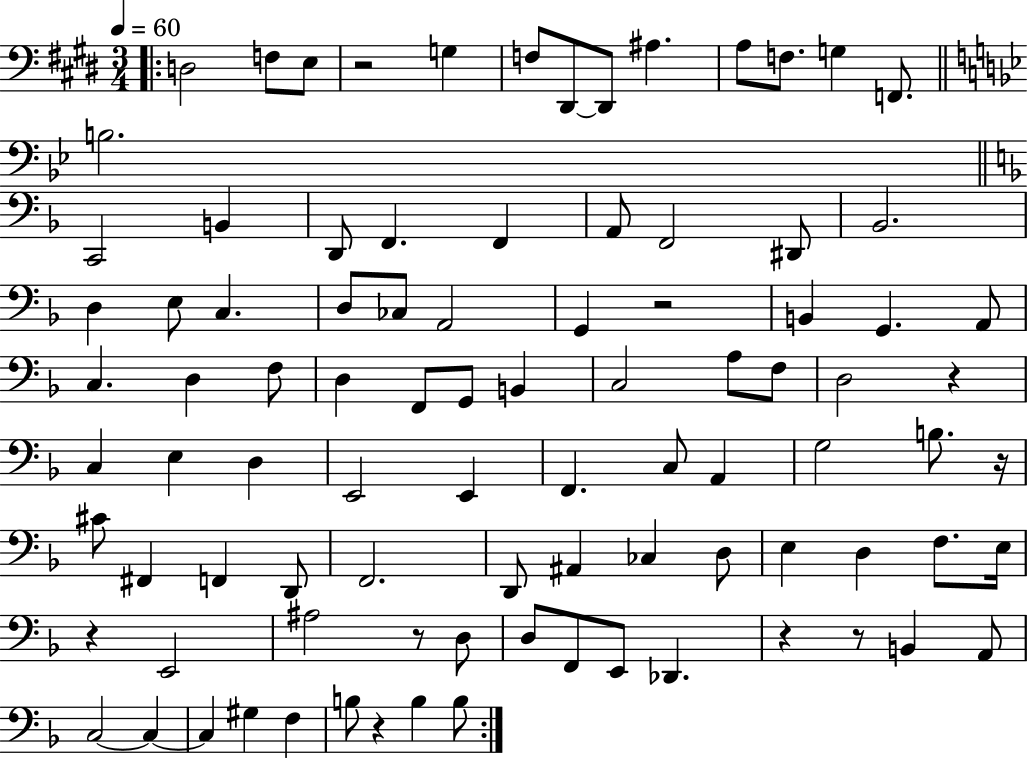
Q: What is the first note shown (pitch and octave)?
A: D3